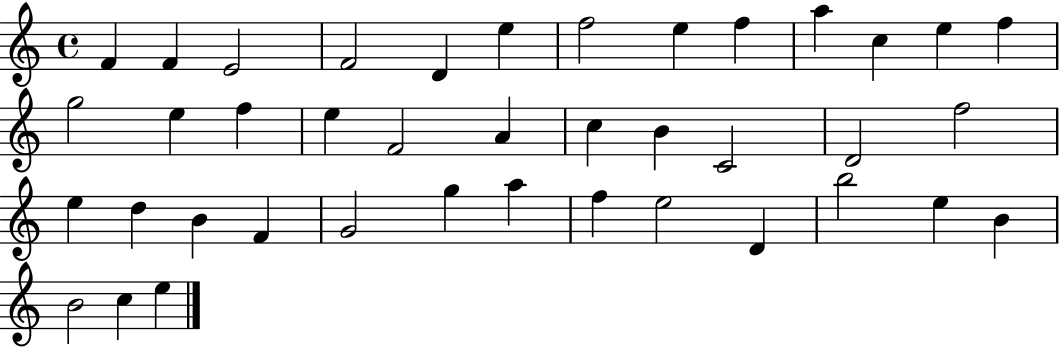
F4/q F4/q E4/h F4/h D4/q E5/q F5/h E5/q F5/q A5/q C5/q E5/q F5/q G5/h E5/q F5/q E5/q F4/h A4/q C5/q B4/q C4/h D4/h F5/h E5/q D5/q B4/q F4/q G4/h G5/q A5/q F5/q E5/h D4/q B5/h E5/q B4/q B4/h C5/q E5/q